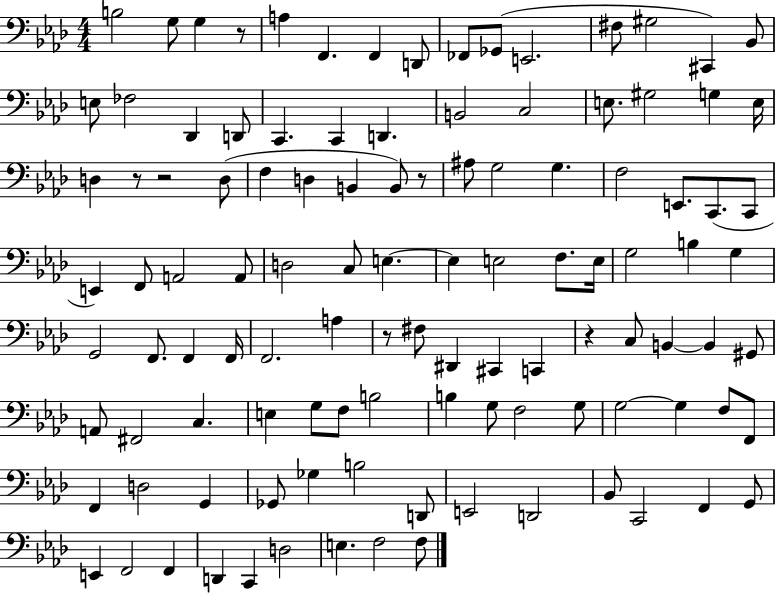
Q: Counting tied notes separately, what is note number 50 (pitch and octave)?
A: F3